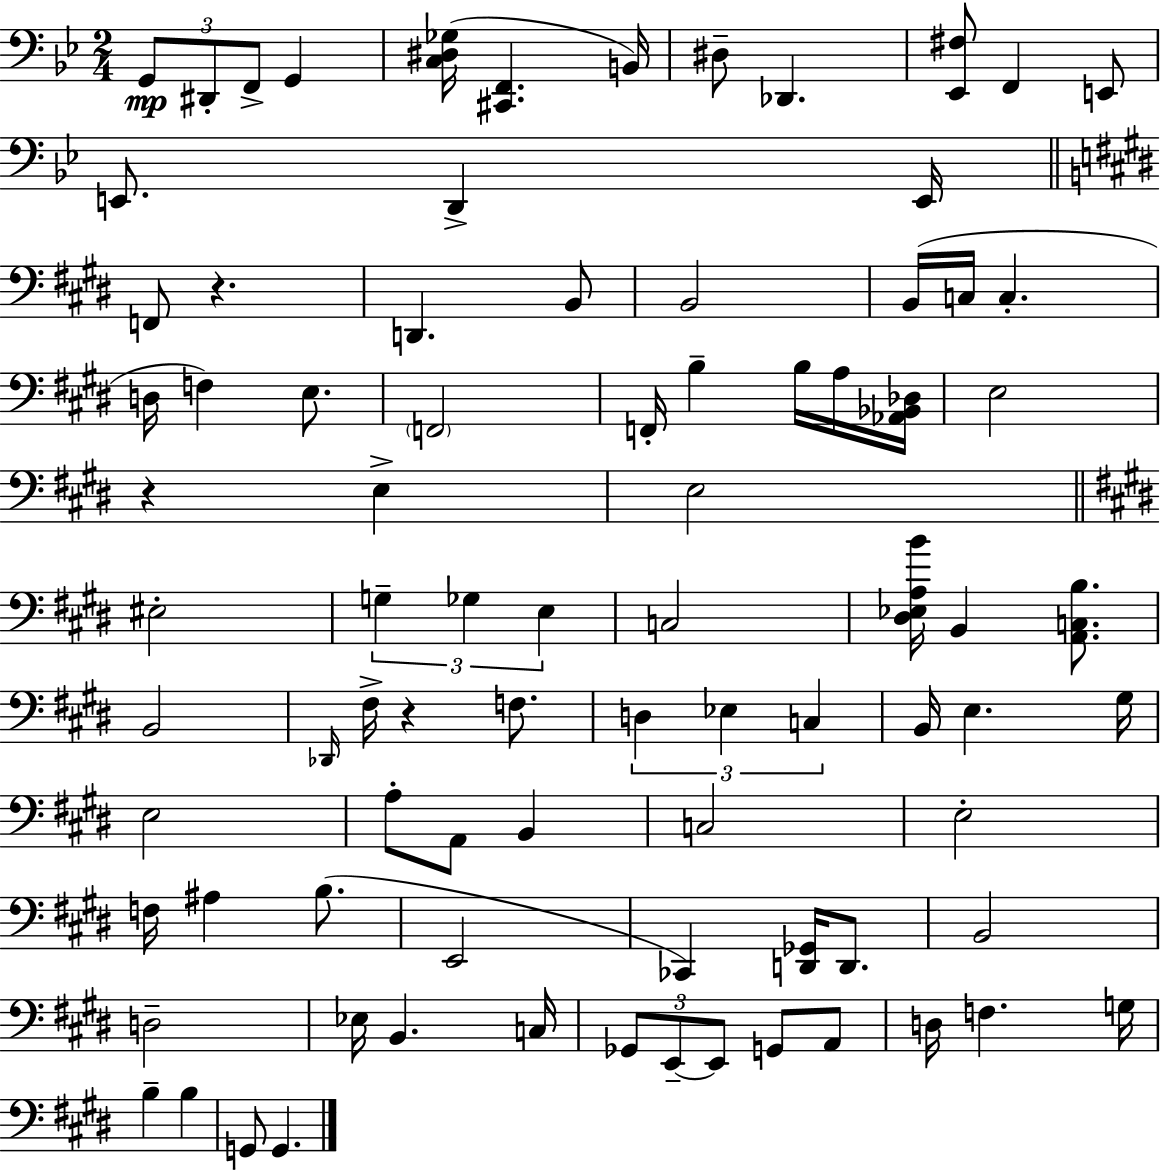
3(G2/e D#2/e F2/e) G2/q [C3,D#3,Gb3]/s [C#2,F2]/q. B2/s D#3/e Db2/q. [Eb2,F#3]/e F2/q E2/e E2/e. D2/q E2/s F2/e R/q. D2/q. B2/e B2/h B2/s C3/s C3/q. D3/s F3/q E3/e. F2/h F2/s B3/q B3/s A3/s [Ab2,Bb2,Db3]/s E3/h R/q E3/q E3/h E#3/h 3(G3/q Gb3/q E3/q) C3/h [D#3,Eb3,A3,B4]/s B2/q [A2,C3,B3]/e. B2/h {Db2/s} F#3/s R/q F3/e. 3(D3/q Eb3/q C3/q) B2/s E3/q. G#3/s E3/h A3/e A2/e B2/q C3/h E3/h F3/s A#3/q B3/e. E2/h Cb2/q [D2,Gb2]/s D2/e. B2/h D3/h Eb3/s B2/q. C3/s 3(Gb2/e E2/e E2/e) G2/e A2/e D3/s F3/q. G3/s B3/q B3/q G2/e G2/q.